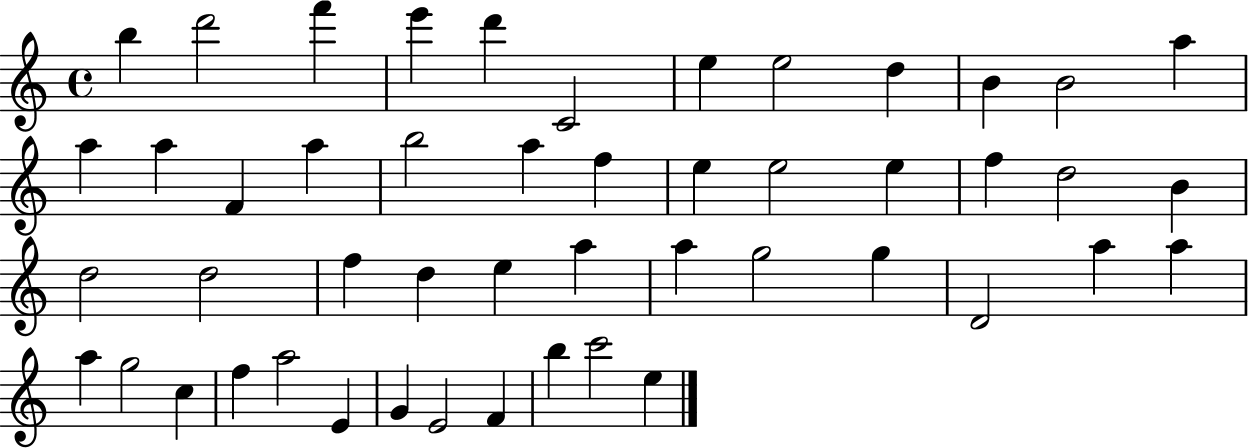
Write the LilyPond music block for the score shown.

{
  \clef treble
  \time 4/4
  \defaultTimeSignature
  \key c \major
  b''4 d'''2 f'''4 | e'''4 d'''4 c'2 | e''4 e''2 d''4 | b'4 b'2 a''4 | \break a''4 a''4 f'4 a''4 | b''2 a''4 f''4 | e''4 e''2 e''4 | f''4 d''2 b'4 | \break d''2 d''2 | f''4 d''4 e''4 a''4 | a''4 g''2 g''4 | d'2 a''4 a''4 | \break a''4 g''2 c''4 | f''4 a''2 e'4 | g'4 e'2 f'4 | b''4 c'''2 e''4 | \break \bar "|."
}